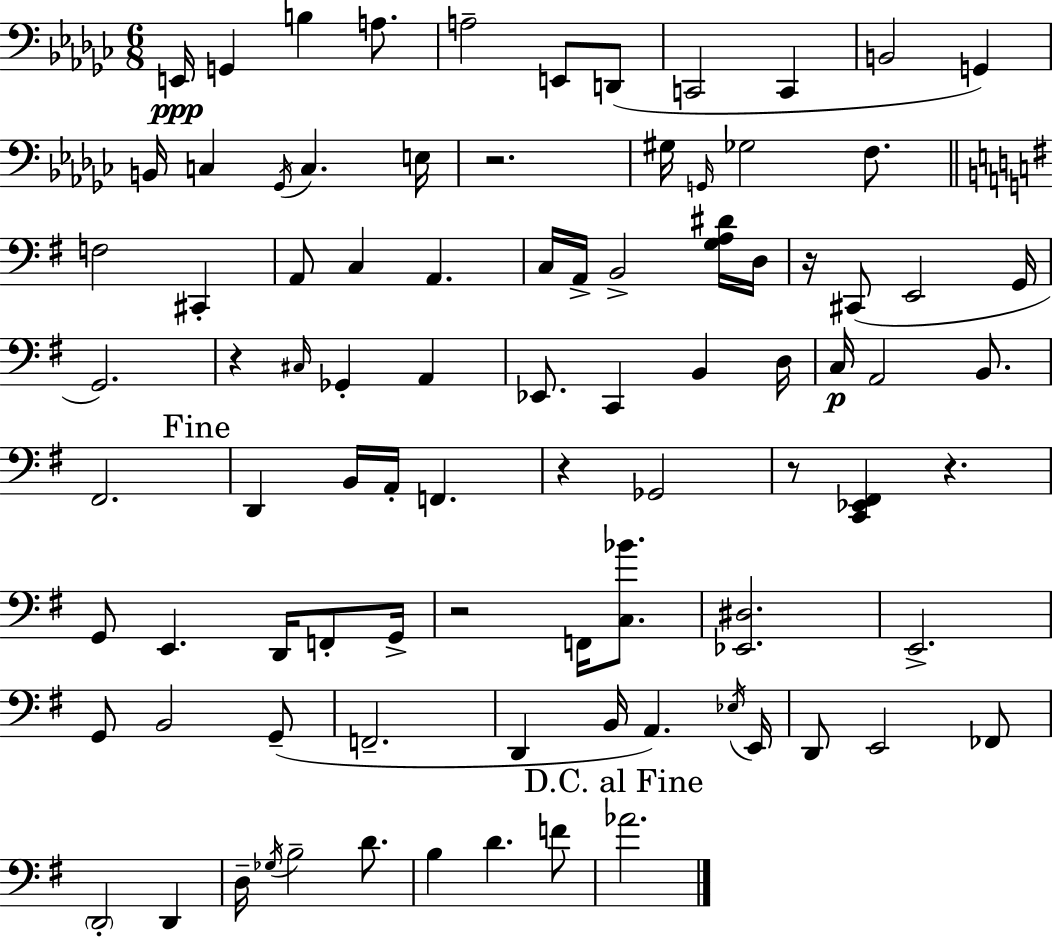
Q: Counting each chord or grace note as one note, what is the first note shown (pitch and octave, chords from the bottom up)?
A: E2